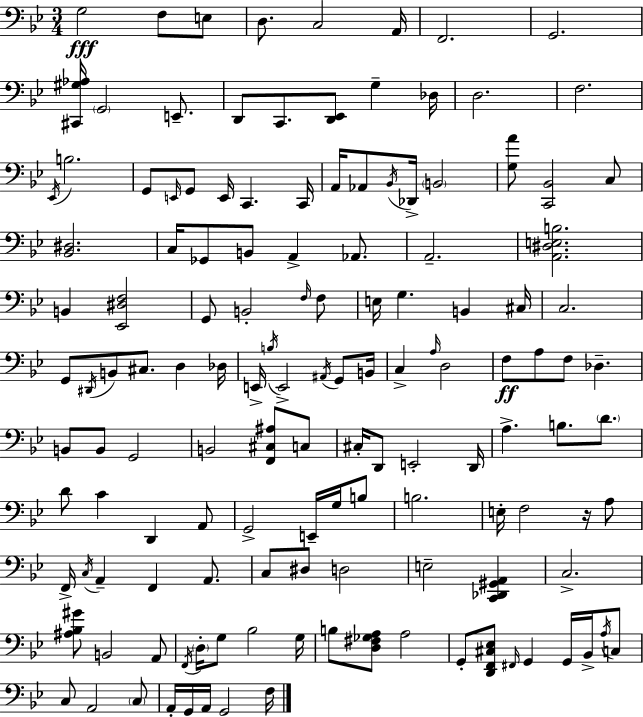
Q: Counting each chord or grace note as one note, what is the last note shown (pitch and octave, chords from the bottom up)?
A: F3